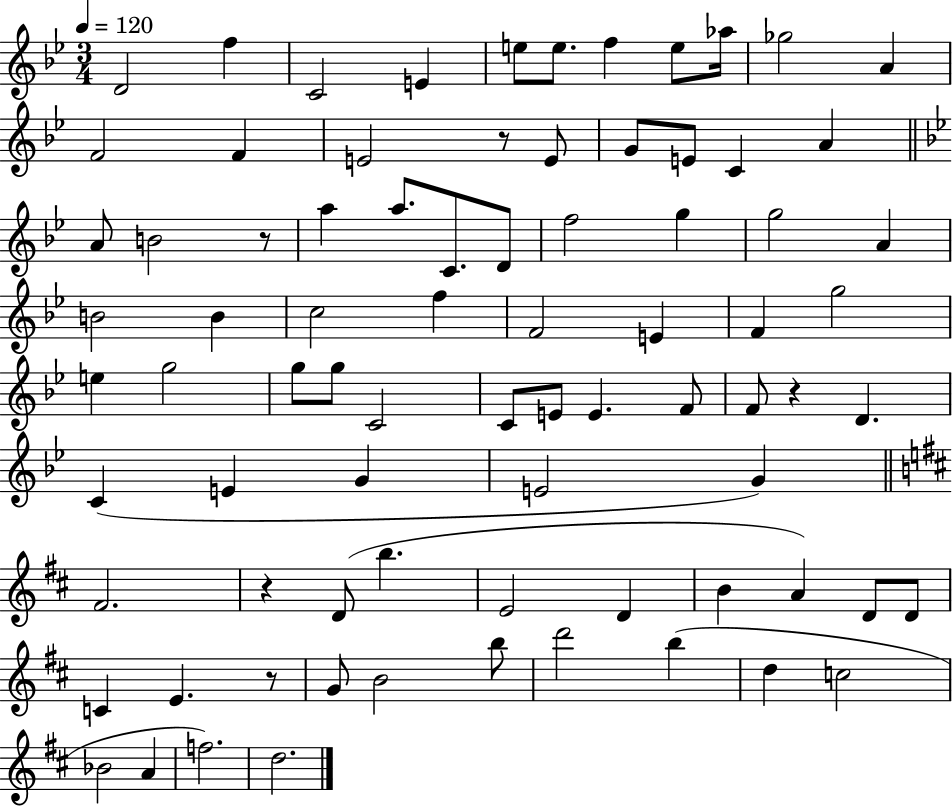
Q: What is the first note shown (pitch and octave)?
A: D4